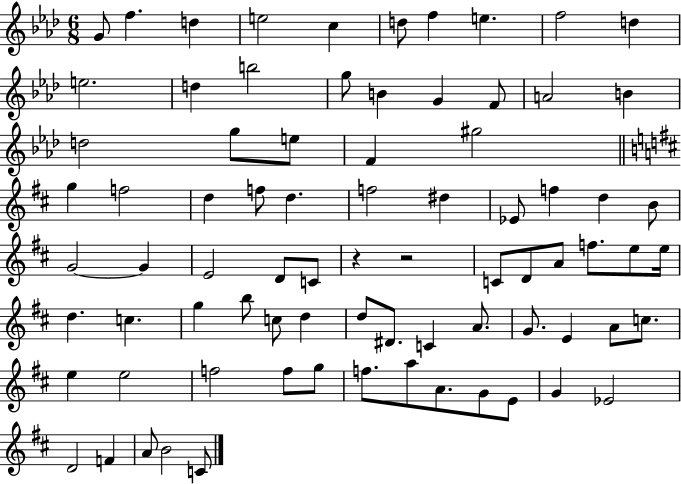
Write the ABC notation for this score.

X:1
T:
M:6/8
L:1/8
K:Ab
G f3 =d2 | =e4 c2 | =d f2 =e3 | f4 =d2 |
=e6 | =d2 =b4 | g =B2 G2 F | =A4 =B2 |
=d4 g =e | F2 ^g4 ||
K:Bm
g2 =f4 | d2 =f d3 | =f4 ^d2 | _E =f2 d2 B |
G4- G2 | E4 D =C | z2 z4 | =C D A =f3/2 e e/2 |
d3 =c3 | g2 b =c d2 | d ^D3/2 =C2 A3/2 | G3/2 E2 A =c3/2 |
e2 e4 | =f4 =f g | =f3/2 a A3/2 G E | G2 _E4 |
D4 =F2 | A B4 =C |]